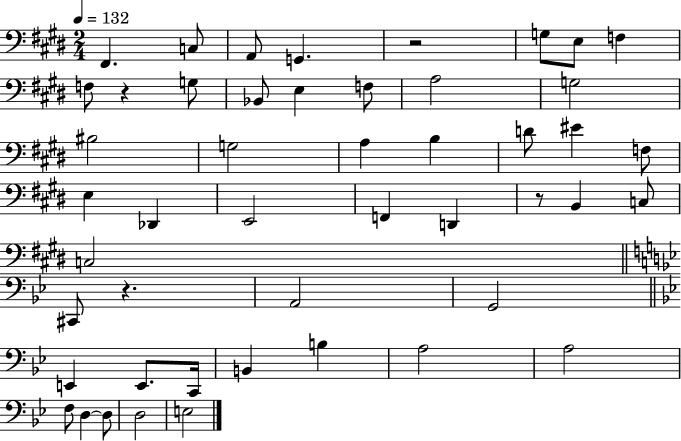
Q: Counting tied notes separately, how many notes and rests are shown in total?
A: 48